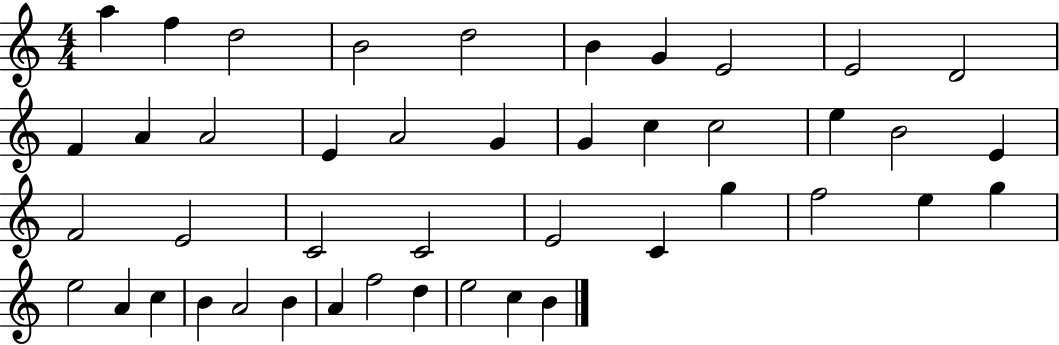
X:1
T:
M:4/4
L:1/8
K:C
a2 f2 d4 | B4 d4 | B2 G2 E4 | E4 D4 |
F2 A2 A4 | E2 A4 G2 | G2 c2 c4 | e2 B4 E2 |
F4 E4 | C4 C4 | E4 C2 g2 | f4 e2 g2 |
e4 A2 c2 | B2 A4 B2 | A2 f4 d2 | e4 c2 B2 |]